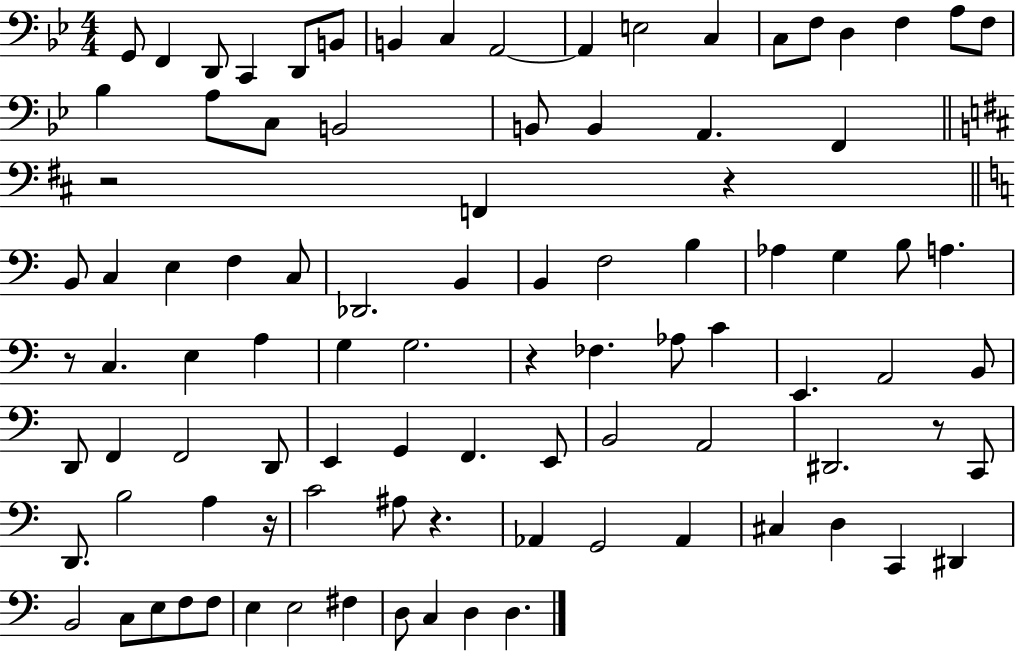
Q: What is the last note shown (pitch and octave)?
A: D3